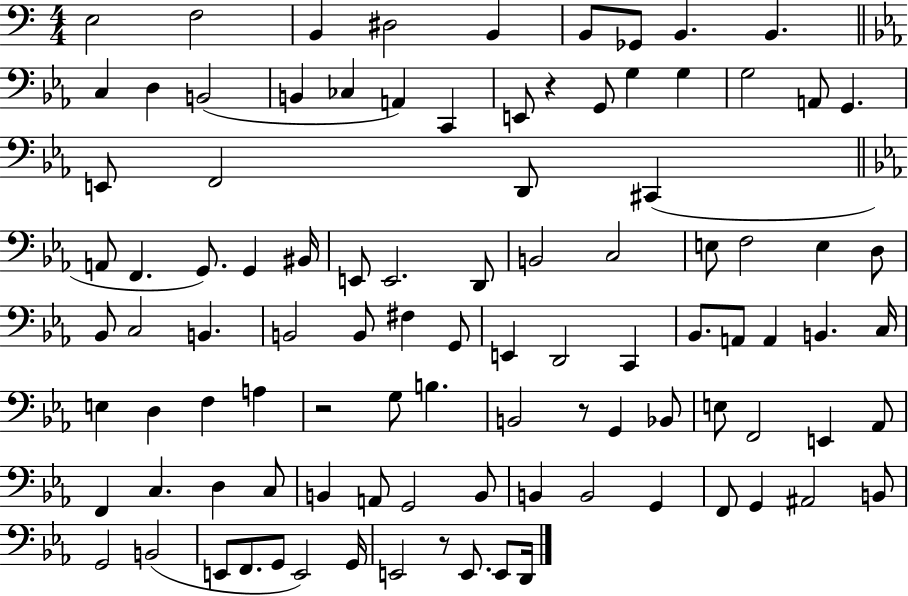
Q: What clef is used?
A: bass